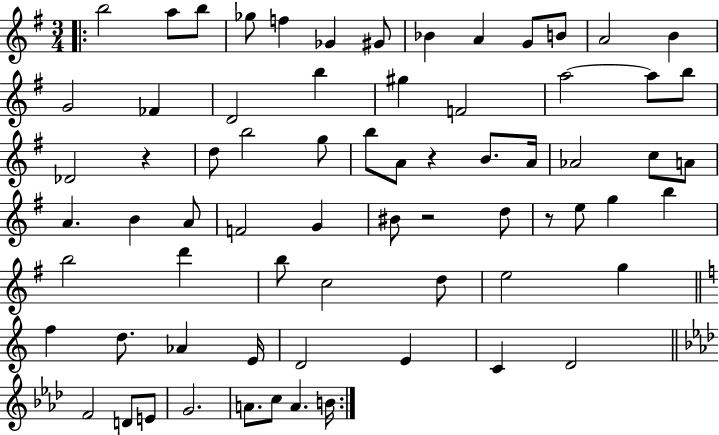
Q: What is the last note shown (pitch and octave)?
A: B4